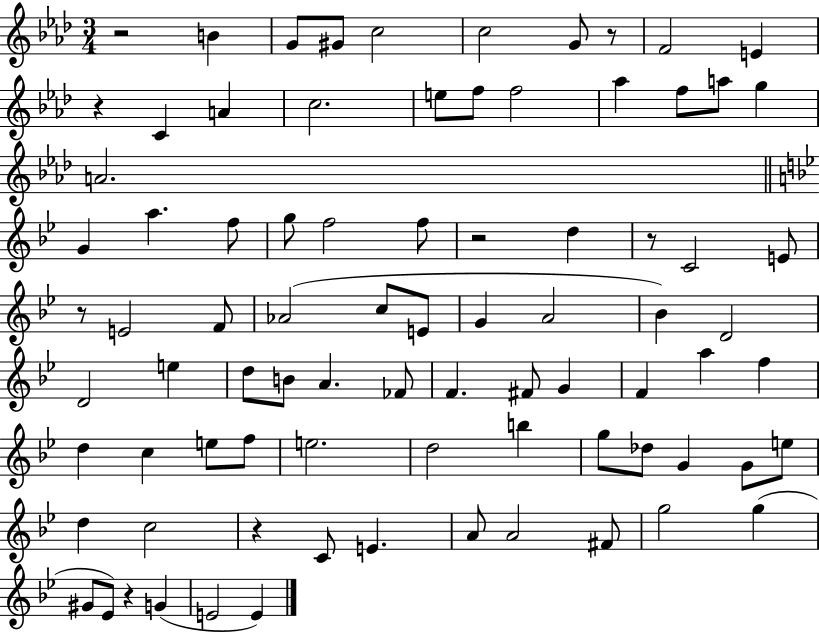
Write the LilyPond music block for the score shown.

{
  \clef treble
  \numericTimeSignature
  \time 3/4
  \key aes \major
  r2 b'4 | g'8 gis'8 c''2 | c''2 g'8 r8 | f'2 e'4 | \break r4 c'4 a'4 | c''2. | e''8 f''8 f''2 | aes''4 f''8 a''8 g''4 | \break a'2. | \bar "||" \break \key g \minor g'4 a''4. f''8 | g''8 f''2 f''8 | r2 d''4 | r8 c'2 e'8 | \break r8 e'2 f'8 | aes'2( c''8 e'8 | g'4 a'2 | bes'4) d'2 | \break d'2 e''4 | d''8 b'8 a'4. fes'8 | f'4. fis'8 g'4 | f'4 a''4 f''4 | \break d''4 c''4 e''8 f''8 | e''2. | d''2 b''4 | g''8 des''8 g'4 g'8 e''8 | \break d''4 c''2 | r4 c'8 e'4. | a'8 a'2 fis'8 | g''2 g''4( | \break gis'8 ees'8) r4 g'4( | e'2 e'4) | \bar "|."
}